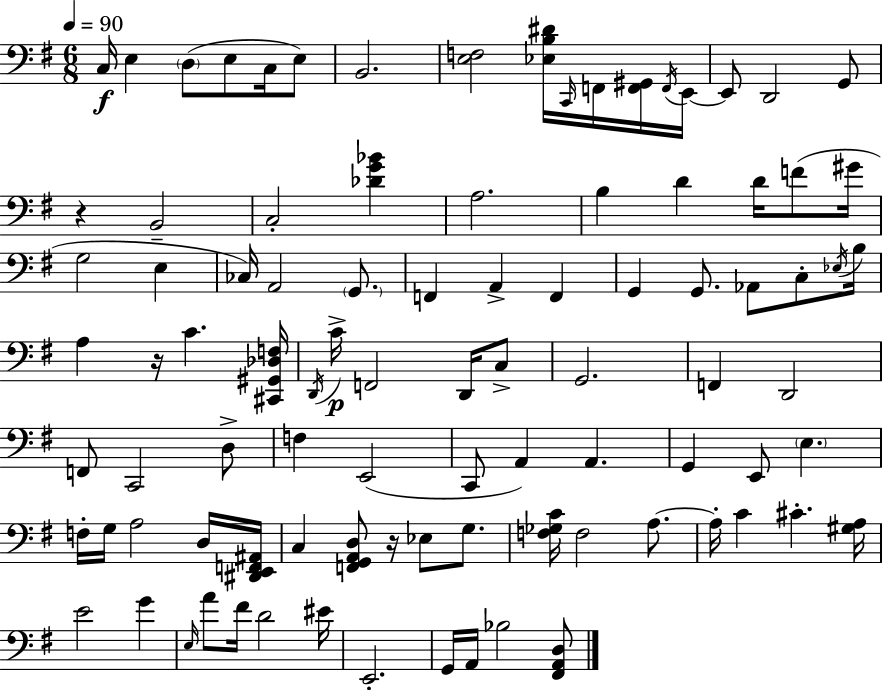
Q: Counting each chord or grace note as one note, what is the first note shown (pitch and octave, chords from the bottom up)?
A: C3